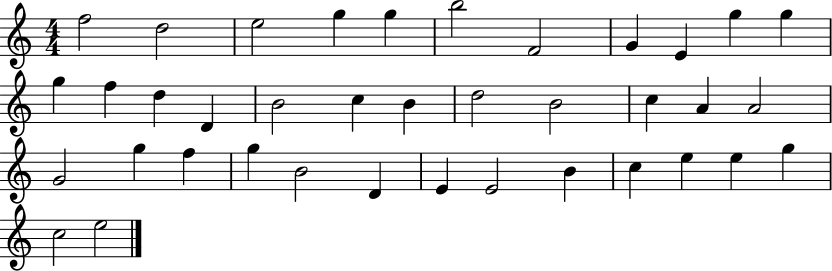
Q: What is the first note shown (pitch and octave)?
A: F5